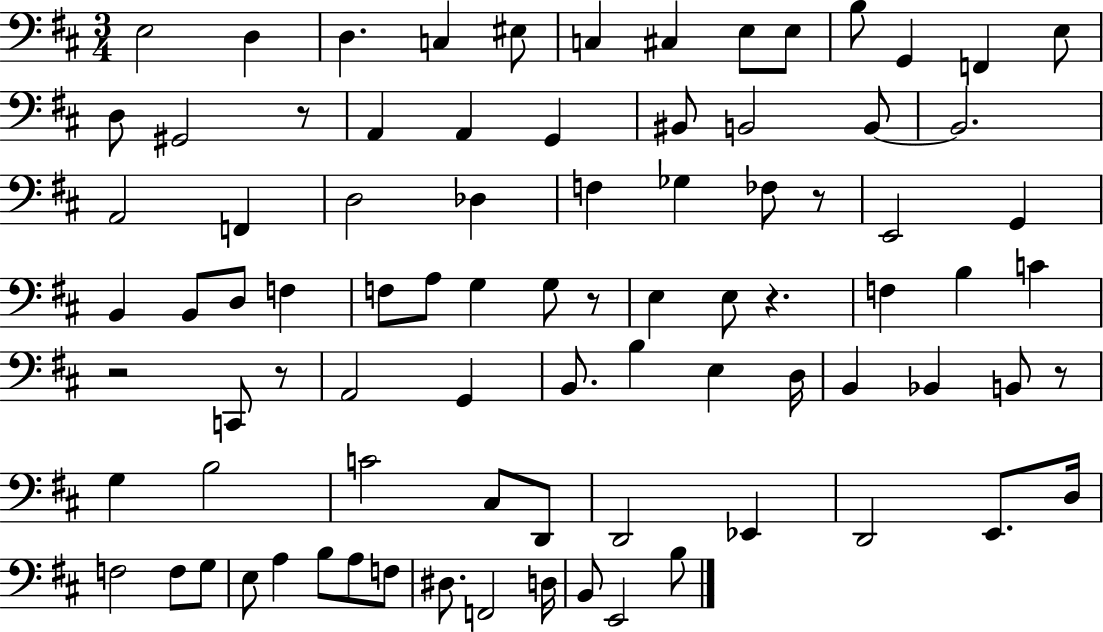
E3/h D3/q D3/q. C3/q E#3/e C3/q C#3/q E3/e E3/e B3/e G2/q F2/q E3/e D3/e G#2/h R/e A2/q A2/q G2/q B#2/e B2/h B2/e B2/h. A2/h F2/q D3/h Db3/q F3/q Gb3/q Fb3/e R/e E2/h G2/q B2/q B2/e D3/e F3/q F3/e A3/e G3/q G3/e R/e E3/q E3/e R/q. F3/q B3/q C4/q R/h C2/e R/e A2/h G2/q B2/e. B3/q E3/q D3/s B2/q Bb2/q B2/e R/e G3/q B3/h C4/h C#3/e D2/e D2/h Eb2/q D2/h E2/e. D3/s F3/h F3/e G3/e E3/e A3/q B3/e A3/e F3/e D#3/e. F2/h D3/s B2/e E2/h B3/e